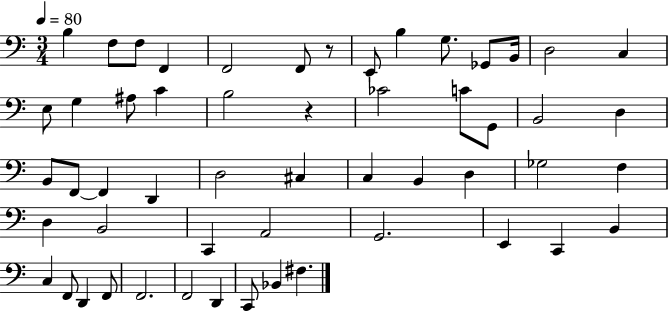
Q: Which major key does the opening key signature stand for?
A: C major